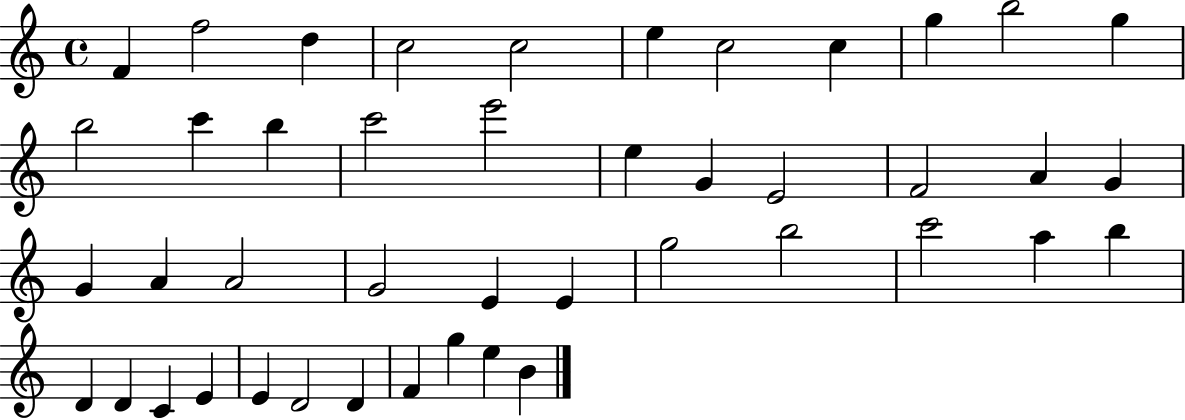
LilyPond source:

{
  \clef treble
  \time 4/4
  \defaultTimeSignature
  \key c \major
  f'4 f''2 d''4 | c''2 c''2 | e''4 c''2 c''4 | g''4 b''2 g''4 | \break b''2 c'''4 b''4 | c'''2 e'''2 | e''4 g'4 e'2 | f'2 a'4 g'4 | \break g'4 a'4 a'2 | g'2 e'4 e'4 | g''2 b''2 | c'''2 a''4 b''4 | \break d'4 d'4 c'4 e'4 | e'4 d'2 d'4 | f'4 g''4 e''4 b'4 | \bar "|."
}